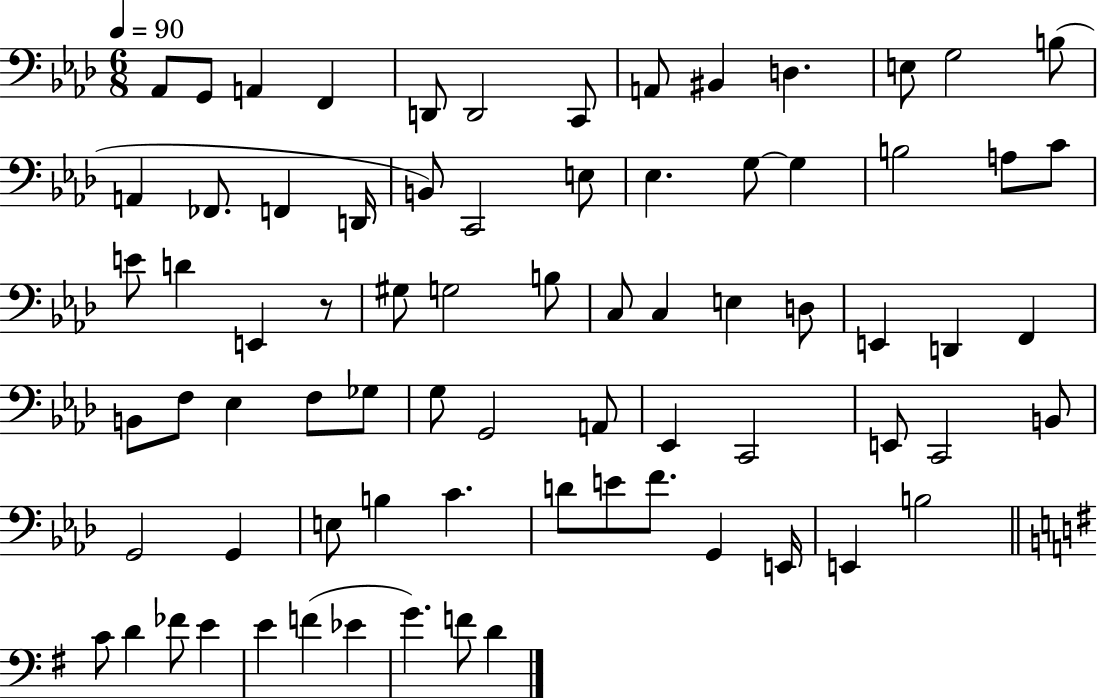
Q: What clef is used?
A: bass